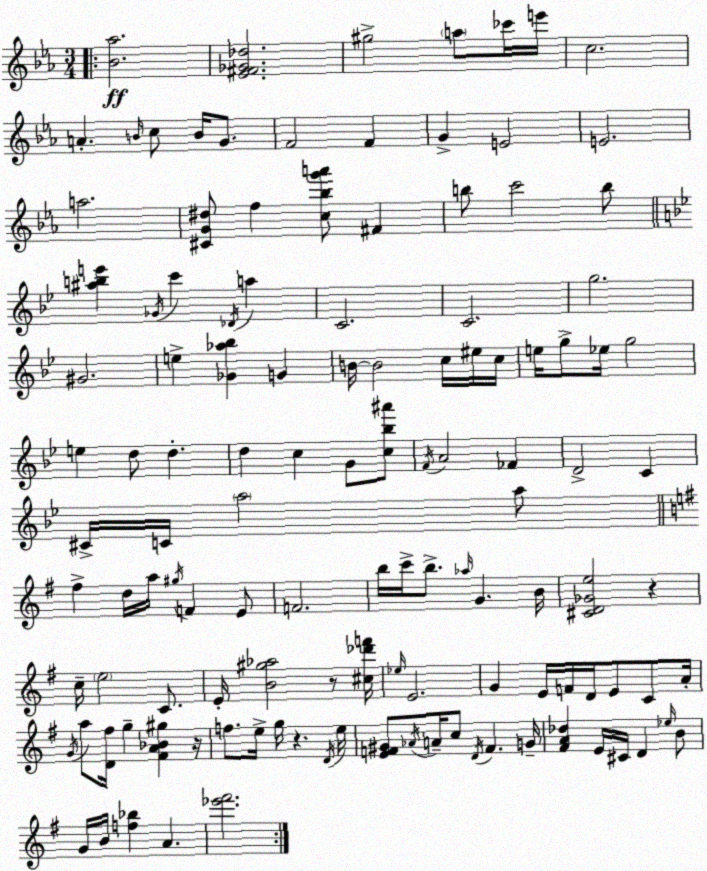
X:1
T:
M:3/4
L:1/8
K:Eb
|: !ff![Ba]6 | [E^F_G_d]6 | !accent!^g4 =a _c'/2 =e'/2 | c6 |
.=A3 {=B/2} c =B/2 G3/2 | F4 F2 | !accent!G2 =E4 | =E6 |
=a6 | [^CG^d] f2 [=cbg'=a'] ^F2 | =b c'4 =b ||
K:Bb
[^a=b=e']2 {/_G/2} c'2 {/_D/2} =a2 | C6 | C6 | g6 |
^G6 | !accent!=e2 [_G_ab]2 =G2 | =B/2- =B4 c/2 ^e/2 c/2 | =e/2 !accent!g _e/2 g4 |
=e2 d .d3 | d2 c2 G [cb^a'] | {/F/2} A4 _F2 | !accent!D4 C2 |
!accent!^C/2 =C/2 a4 a ||
K:Em
!accent!f2 d/2 a/2 {/^g/2} =F2 E | =F6 | b/2 !accent!c'/2 !accent!b3/2 {_a/2} G3 B/2 | [^CD_Ge]4 z2 |
!tenuto!c/2 e4 C3/2 | .E/2 [B^g_a]4 z [^c_d'=f']/2 | {_e/2} =E6 | G2 E/2 =F/2 D/2 E C .A/2 |
{/G/2} a [Df]/2 !tenuto!g2 [FA_B^g]2 z/2 | =f3/2 !accent!e/2 g/2 z3 {/D/2} e/2 | [E=F^G] {/_A/2} !tenuto!=A/2 c {/D/2} =F3 !tenuto!=G/2 | [FA_d]2 E/2 ^C/2 =D2 {_e/2} B |
G/2 B/2 [=f_b]2 A3 | [_e'f']6 :|